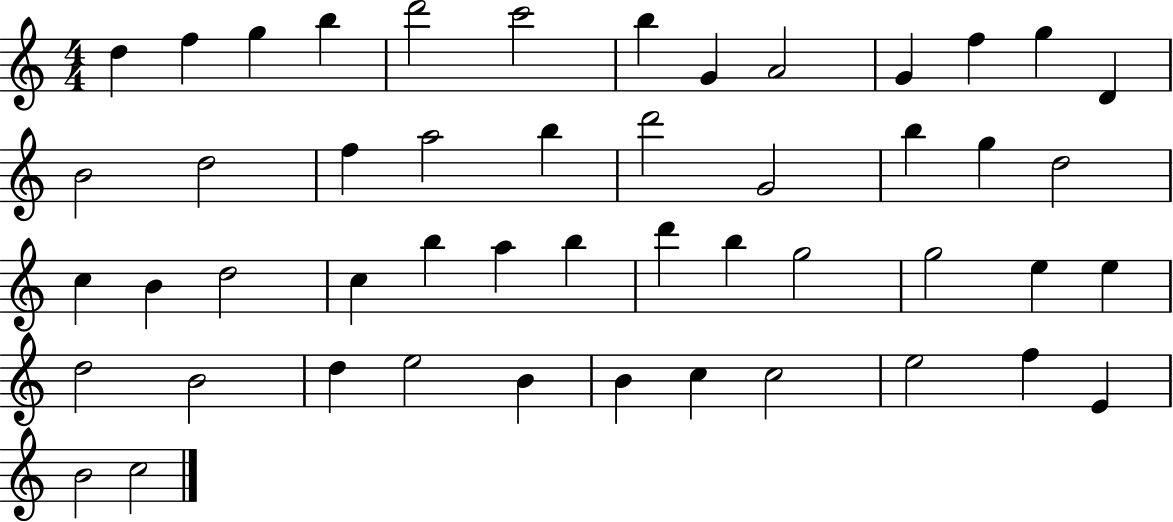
X:1
T:
M:4/4
L:1/8
K:C
d2 f2 g2 b2 | d'4 c'4 | b2 G2 A4 | G2 f2 g2 D2 |
B4 d4 | f2 a4 b2 | d'4 G4 | b2 g2 d4 |
c2 B2 d4 | c2 b2 a2 b2 | d'2 b2 g4 | g4 e2 e2 |
d4 B4 | d2 e4 B2 | B2 c2 c4 | e4 f2 E2 |
B4 c4 |]